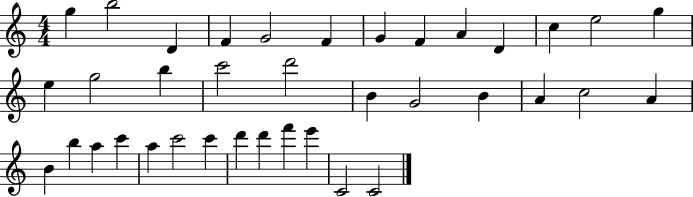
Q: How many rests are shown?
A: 0